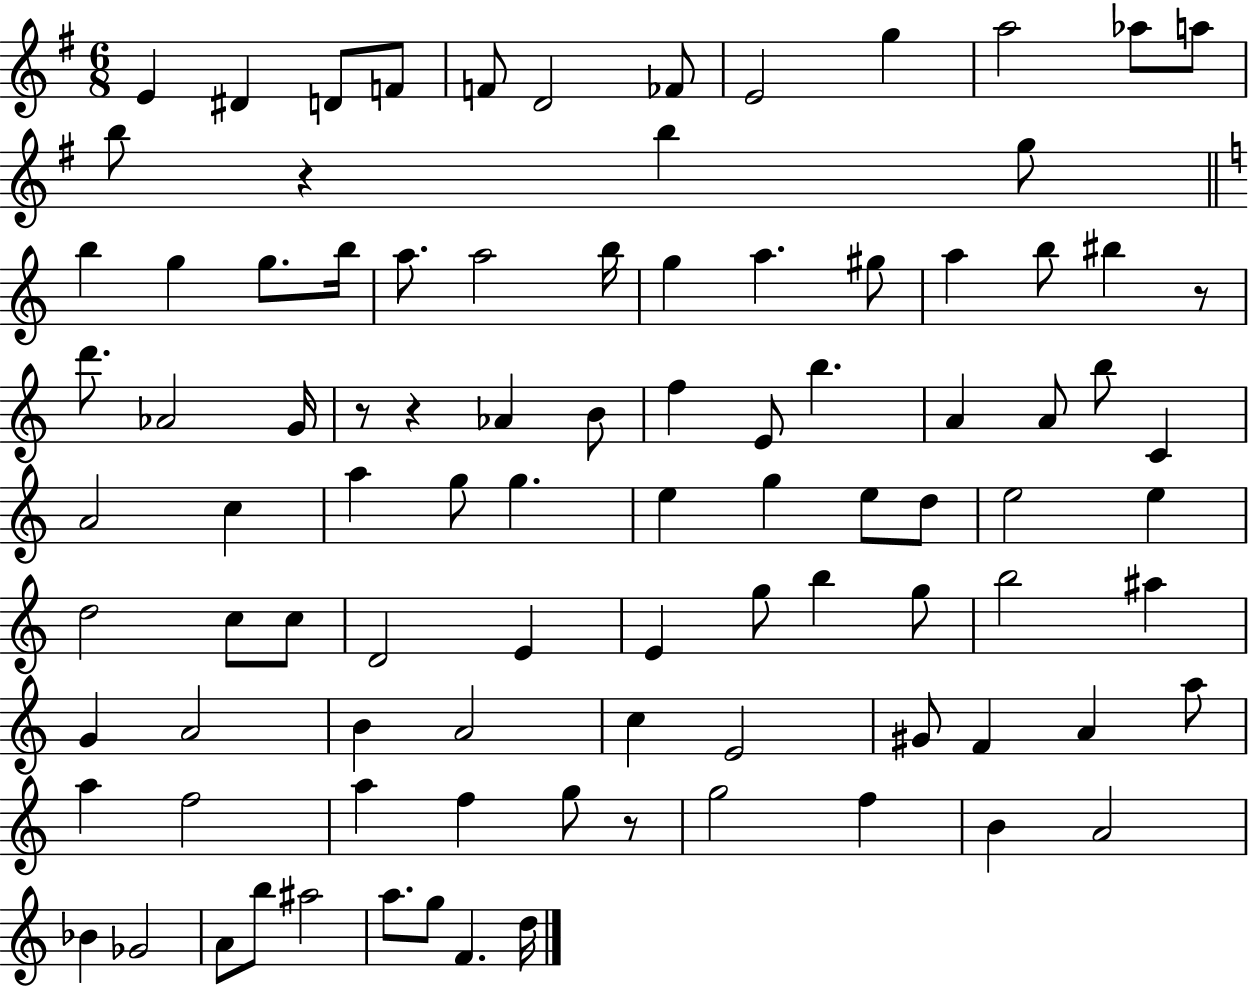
X:1
T:
M:6/8
L:1/8
K:G
E2 ^D2 =D =F | =F D4 _F | E4 g2 | a4 _a =a |
b z2 b2 g ||
K:C
b2 g2 g3/2 b/2 | a3/2 a4 b/2 | g2 a3 ^g | a2 b ^b2 z |
d'3/2 _A4 G/2 | z z2 _A2 B | f2 E b3 | A2 A b C2 |
A4 c2 | a2 g g3 | e2 g2 e d | e4 e2 |
d4 c c | D4 E2 | E2 g b2 g | b4 ^a2 |
G2 A4 | B2 A4 | c2 E4 | ^G F2 A2 a |
a2 f4 | a2 f2 g z | g4 f2 | B2 A4 |
_B2 _G4 | A b ^a4 | a3/2 g F3 d/2 |]